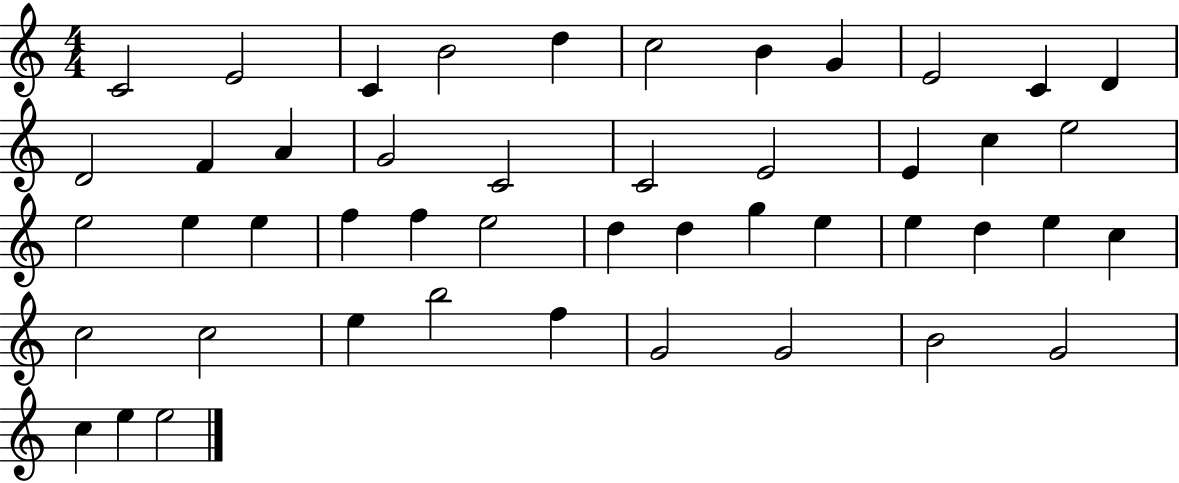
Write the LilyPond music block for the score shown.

{
  \clef treble
  \numericTimeSignature
  \time 4/4
  \key c \major
  c'2 e'2 | c'4 b'2 d''4 | c''2 b'4 g'4 | e'2 c'4 d'4 | \break d'2 f'4 a'4 | g'2 c'2 | c'2 e'2 | e'4 c''4 e''2 | \break e''2 e''4 e''4 | f''4 f''4 e''2 | d''4 d''4 g''4 e''4 | e''4 d''4 e''4 c''4 | \break c''2 c''2 | e''4 b''2 f''4 | g'2 g'2 | b'2 g'2 | \break c''4 e''4 e''2 | \bar "|."
}